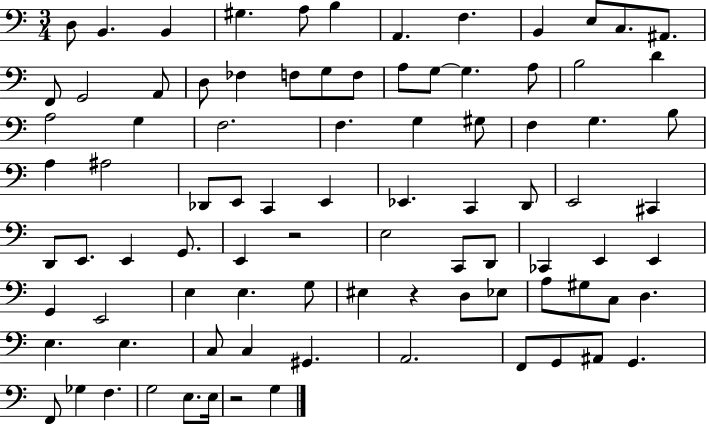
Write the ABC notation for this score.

X:1
T:
M:3/4
L:1/8
K:C clef=bass
D, B,,3 B,,2 | ^G,3 A, B,2 | A,,3 F,3 | B,,2 E, C,3/2 ^A,,3/2 |
F,, G,,4 A,, | D, _F,2 =F, G, =F, | A, G,- G,3 A, | B,4 D2 |
A,4 G,2 | F,6 | F,3 G,2 ^G, | F,2 G,3 B, |
A,2 ^A,4 | _D,, E,, C,,2 E,,2 | _E,,3 C,,2 D,, | E,,4 ^C,,2 |
D,, E,,3/2 E,,2 G,,3/2 | E,,2 z4 | E,4 C,, D,, | _C,,2 E,,2 E,,2 |
G,,2 E,,4 | E,2 E,3 G, | ^E,2 z2 D, _E, | A, ^G, C, D,3 |
E,3 E,3 | C, C,2 ^G,,3 | A,,6 | F,, G,, ^A,, G,,3 |
F,, _G,2 F,3 | G,4 E,3/2 E,/2 | z4 G,2 |]